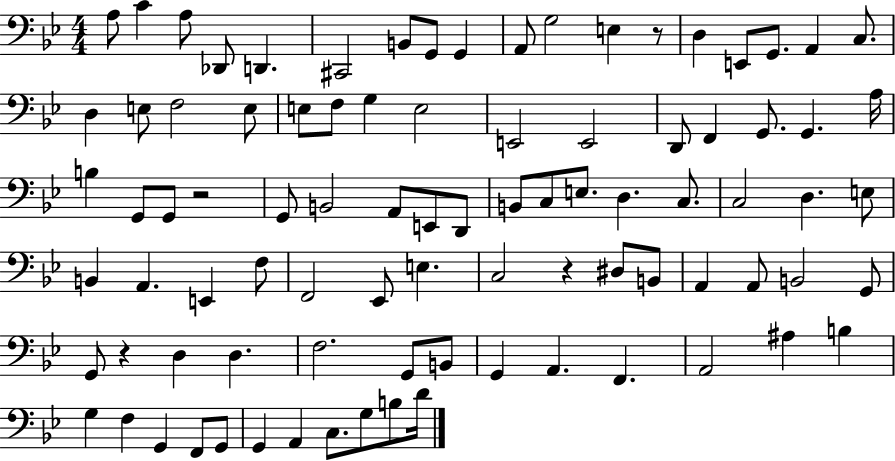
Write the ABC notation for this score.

X:1
T:
M:4/4
L:1/8
K:Bb clef=bass
A, C2 A, _D,, =D,,3 | ^C,,4 =B,, G,, G,,2 | A,, G,4 =E,2 z | D,2 =E,, G,,3/2 A,,2 C,3/2 |
D,2 =E, F,4 =E, | =E, F, G,2 =E,4 | =E,,4 =E,,4 | D,, F,,2 G,,3/2 G,,3 A,/2 |
=B,2 G,, G,, z4 | G,, =B,,4 A,, =E,, D,, | =B,, C, =E,3/2 D,3 C,3/2 | C,4 D,3 =E, |
=B,,2 A,,3 =E,,2 F, | F,,4 E,, =E,3 | C,4 z2 ^D, =B,, | A,,2 A,, =B,,4 G,, |
G,, z2 D,2 D,3 | F,6 G,, =B,, | G,,2 A,,3 F,,3 | A,,4 ^A,2 =B,2 |
G,2 F,2 G,,2 F,, G,, | G,,2 A,,2 C,3/2 G, =B, D/2 |]